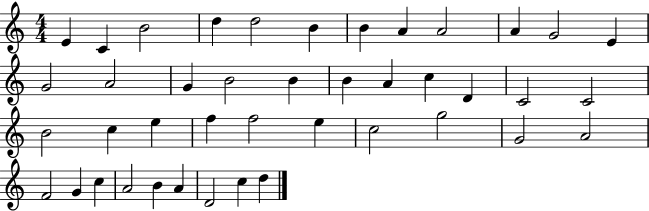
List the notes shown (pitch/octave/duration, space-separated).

E4/q C4/q B4/h D5/q D5/h B4/q B4/q A4/q A4/h A4/q G4/h E4/q G4/h A4/h G4/q B4/h B4/q B4/q A4/q C5/q D4/q C4/h C4/h B4/h C5/q E5/q F5/q F5/h E5/q C5/h G5/h G4/h A4/h F4/h G4/q C5/q A4/h B4/q A4/q D4/h C5/q D5/q